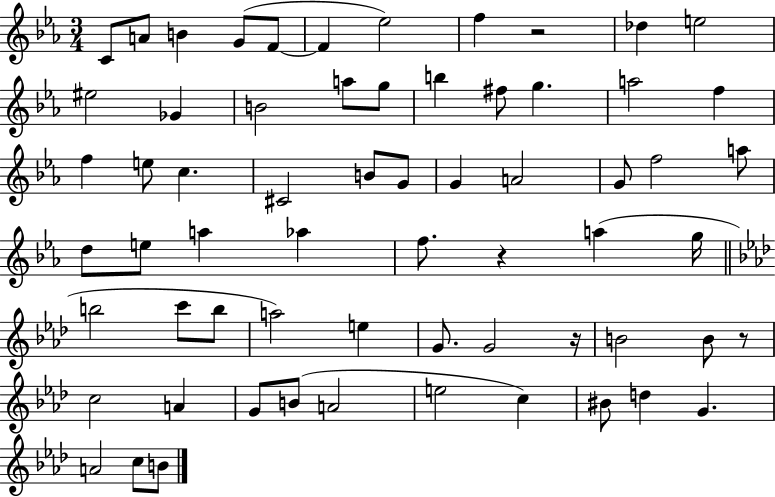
X:1
T:
M:3/4
L:1/8
K:Eb
C =A =B2 (G F- | F2 e4) | f2 z4 | _d2 =e4 |
^e4 _G2 | =B4 =a g | =b2 ^f g3 | =a4 f2 |
f2 =e c3 | ^C4 =B G | G2 =A4 | G f4 =a |
d =e =a2 _a2 | f3/2 z2 (=a2 g/2 ||
K:Ab
=b4 c' =b | =a4) =e2 | G3/2 G4 z/2 | =B4 =B z |
c4 =A2 | G (=B =A4 | =e4 c2) | ^B =d2 G3 |
=A4 c =B |]